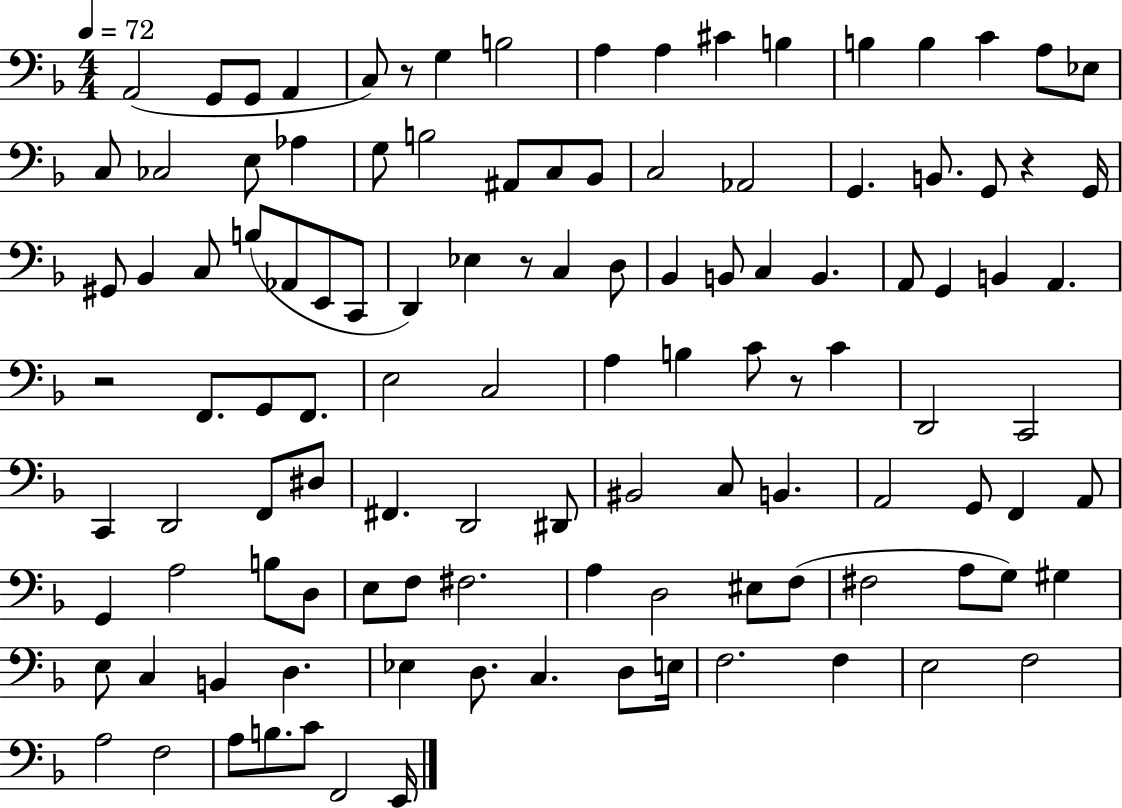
X:1
T:
M:4/4
L:1/8
Q:1/4=72
K:F clef=bass
(A,,4 G,, G,, A,,2 | C,) z G,2 =B,4 | A,2 A,2 ^C2 =B,2 | =B,2 =B,2 C2 A, _E, |
C, _C,4 E, _A,2 | G, =B,4 ^A,, C, _B,, | C,4 _A,,4 | G,,3 =B,,3/2 G,, z2 G,,/2 |
^G,, B,,2 C, (=B, _A,, E,, C,, | D,,2) _E,2 z C,2 D, | B,,2 =B,, C,2 =B,,3 | A,, G,,2 =B,,2 A,,3 |
z4 F,,3/2 G,, F,,3/2 | E,4 C,4 | A,2 =B,2 C z C2 | D,,4 C,,4 |
C,,2 D,,4 F,, ^D, | ^F,,3 D,,4 ^D,, | ^B,,4 C, =B,,3 | A,,4 G,, F,,2 A,, |
G,,2 A,4 =B, D, | E, F, ^F,6 | A,2 D,4 ^E, (F, | ^F,4 A, G,) ^G,2 |
E, C,2 =B,,2 D,3 | _E,2 D,3/2 C,3 D, =E,/2 | F,6 F,2 | E,4 F,4 |
A,4 F,4 | A, =B,3/2 C F,,4 E,,/2 |]